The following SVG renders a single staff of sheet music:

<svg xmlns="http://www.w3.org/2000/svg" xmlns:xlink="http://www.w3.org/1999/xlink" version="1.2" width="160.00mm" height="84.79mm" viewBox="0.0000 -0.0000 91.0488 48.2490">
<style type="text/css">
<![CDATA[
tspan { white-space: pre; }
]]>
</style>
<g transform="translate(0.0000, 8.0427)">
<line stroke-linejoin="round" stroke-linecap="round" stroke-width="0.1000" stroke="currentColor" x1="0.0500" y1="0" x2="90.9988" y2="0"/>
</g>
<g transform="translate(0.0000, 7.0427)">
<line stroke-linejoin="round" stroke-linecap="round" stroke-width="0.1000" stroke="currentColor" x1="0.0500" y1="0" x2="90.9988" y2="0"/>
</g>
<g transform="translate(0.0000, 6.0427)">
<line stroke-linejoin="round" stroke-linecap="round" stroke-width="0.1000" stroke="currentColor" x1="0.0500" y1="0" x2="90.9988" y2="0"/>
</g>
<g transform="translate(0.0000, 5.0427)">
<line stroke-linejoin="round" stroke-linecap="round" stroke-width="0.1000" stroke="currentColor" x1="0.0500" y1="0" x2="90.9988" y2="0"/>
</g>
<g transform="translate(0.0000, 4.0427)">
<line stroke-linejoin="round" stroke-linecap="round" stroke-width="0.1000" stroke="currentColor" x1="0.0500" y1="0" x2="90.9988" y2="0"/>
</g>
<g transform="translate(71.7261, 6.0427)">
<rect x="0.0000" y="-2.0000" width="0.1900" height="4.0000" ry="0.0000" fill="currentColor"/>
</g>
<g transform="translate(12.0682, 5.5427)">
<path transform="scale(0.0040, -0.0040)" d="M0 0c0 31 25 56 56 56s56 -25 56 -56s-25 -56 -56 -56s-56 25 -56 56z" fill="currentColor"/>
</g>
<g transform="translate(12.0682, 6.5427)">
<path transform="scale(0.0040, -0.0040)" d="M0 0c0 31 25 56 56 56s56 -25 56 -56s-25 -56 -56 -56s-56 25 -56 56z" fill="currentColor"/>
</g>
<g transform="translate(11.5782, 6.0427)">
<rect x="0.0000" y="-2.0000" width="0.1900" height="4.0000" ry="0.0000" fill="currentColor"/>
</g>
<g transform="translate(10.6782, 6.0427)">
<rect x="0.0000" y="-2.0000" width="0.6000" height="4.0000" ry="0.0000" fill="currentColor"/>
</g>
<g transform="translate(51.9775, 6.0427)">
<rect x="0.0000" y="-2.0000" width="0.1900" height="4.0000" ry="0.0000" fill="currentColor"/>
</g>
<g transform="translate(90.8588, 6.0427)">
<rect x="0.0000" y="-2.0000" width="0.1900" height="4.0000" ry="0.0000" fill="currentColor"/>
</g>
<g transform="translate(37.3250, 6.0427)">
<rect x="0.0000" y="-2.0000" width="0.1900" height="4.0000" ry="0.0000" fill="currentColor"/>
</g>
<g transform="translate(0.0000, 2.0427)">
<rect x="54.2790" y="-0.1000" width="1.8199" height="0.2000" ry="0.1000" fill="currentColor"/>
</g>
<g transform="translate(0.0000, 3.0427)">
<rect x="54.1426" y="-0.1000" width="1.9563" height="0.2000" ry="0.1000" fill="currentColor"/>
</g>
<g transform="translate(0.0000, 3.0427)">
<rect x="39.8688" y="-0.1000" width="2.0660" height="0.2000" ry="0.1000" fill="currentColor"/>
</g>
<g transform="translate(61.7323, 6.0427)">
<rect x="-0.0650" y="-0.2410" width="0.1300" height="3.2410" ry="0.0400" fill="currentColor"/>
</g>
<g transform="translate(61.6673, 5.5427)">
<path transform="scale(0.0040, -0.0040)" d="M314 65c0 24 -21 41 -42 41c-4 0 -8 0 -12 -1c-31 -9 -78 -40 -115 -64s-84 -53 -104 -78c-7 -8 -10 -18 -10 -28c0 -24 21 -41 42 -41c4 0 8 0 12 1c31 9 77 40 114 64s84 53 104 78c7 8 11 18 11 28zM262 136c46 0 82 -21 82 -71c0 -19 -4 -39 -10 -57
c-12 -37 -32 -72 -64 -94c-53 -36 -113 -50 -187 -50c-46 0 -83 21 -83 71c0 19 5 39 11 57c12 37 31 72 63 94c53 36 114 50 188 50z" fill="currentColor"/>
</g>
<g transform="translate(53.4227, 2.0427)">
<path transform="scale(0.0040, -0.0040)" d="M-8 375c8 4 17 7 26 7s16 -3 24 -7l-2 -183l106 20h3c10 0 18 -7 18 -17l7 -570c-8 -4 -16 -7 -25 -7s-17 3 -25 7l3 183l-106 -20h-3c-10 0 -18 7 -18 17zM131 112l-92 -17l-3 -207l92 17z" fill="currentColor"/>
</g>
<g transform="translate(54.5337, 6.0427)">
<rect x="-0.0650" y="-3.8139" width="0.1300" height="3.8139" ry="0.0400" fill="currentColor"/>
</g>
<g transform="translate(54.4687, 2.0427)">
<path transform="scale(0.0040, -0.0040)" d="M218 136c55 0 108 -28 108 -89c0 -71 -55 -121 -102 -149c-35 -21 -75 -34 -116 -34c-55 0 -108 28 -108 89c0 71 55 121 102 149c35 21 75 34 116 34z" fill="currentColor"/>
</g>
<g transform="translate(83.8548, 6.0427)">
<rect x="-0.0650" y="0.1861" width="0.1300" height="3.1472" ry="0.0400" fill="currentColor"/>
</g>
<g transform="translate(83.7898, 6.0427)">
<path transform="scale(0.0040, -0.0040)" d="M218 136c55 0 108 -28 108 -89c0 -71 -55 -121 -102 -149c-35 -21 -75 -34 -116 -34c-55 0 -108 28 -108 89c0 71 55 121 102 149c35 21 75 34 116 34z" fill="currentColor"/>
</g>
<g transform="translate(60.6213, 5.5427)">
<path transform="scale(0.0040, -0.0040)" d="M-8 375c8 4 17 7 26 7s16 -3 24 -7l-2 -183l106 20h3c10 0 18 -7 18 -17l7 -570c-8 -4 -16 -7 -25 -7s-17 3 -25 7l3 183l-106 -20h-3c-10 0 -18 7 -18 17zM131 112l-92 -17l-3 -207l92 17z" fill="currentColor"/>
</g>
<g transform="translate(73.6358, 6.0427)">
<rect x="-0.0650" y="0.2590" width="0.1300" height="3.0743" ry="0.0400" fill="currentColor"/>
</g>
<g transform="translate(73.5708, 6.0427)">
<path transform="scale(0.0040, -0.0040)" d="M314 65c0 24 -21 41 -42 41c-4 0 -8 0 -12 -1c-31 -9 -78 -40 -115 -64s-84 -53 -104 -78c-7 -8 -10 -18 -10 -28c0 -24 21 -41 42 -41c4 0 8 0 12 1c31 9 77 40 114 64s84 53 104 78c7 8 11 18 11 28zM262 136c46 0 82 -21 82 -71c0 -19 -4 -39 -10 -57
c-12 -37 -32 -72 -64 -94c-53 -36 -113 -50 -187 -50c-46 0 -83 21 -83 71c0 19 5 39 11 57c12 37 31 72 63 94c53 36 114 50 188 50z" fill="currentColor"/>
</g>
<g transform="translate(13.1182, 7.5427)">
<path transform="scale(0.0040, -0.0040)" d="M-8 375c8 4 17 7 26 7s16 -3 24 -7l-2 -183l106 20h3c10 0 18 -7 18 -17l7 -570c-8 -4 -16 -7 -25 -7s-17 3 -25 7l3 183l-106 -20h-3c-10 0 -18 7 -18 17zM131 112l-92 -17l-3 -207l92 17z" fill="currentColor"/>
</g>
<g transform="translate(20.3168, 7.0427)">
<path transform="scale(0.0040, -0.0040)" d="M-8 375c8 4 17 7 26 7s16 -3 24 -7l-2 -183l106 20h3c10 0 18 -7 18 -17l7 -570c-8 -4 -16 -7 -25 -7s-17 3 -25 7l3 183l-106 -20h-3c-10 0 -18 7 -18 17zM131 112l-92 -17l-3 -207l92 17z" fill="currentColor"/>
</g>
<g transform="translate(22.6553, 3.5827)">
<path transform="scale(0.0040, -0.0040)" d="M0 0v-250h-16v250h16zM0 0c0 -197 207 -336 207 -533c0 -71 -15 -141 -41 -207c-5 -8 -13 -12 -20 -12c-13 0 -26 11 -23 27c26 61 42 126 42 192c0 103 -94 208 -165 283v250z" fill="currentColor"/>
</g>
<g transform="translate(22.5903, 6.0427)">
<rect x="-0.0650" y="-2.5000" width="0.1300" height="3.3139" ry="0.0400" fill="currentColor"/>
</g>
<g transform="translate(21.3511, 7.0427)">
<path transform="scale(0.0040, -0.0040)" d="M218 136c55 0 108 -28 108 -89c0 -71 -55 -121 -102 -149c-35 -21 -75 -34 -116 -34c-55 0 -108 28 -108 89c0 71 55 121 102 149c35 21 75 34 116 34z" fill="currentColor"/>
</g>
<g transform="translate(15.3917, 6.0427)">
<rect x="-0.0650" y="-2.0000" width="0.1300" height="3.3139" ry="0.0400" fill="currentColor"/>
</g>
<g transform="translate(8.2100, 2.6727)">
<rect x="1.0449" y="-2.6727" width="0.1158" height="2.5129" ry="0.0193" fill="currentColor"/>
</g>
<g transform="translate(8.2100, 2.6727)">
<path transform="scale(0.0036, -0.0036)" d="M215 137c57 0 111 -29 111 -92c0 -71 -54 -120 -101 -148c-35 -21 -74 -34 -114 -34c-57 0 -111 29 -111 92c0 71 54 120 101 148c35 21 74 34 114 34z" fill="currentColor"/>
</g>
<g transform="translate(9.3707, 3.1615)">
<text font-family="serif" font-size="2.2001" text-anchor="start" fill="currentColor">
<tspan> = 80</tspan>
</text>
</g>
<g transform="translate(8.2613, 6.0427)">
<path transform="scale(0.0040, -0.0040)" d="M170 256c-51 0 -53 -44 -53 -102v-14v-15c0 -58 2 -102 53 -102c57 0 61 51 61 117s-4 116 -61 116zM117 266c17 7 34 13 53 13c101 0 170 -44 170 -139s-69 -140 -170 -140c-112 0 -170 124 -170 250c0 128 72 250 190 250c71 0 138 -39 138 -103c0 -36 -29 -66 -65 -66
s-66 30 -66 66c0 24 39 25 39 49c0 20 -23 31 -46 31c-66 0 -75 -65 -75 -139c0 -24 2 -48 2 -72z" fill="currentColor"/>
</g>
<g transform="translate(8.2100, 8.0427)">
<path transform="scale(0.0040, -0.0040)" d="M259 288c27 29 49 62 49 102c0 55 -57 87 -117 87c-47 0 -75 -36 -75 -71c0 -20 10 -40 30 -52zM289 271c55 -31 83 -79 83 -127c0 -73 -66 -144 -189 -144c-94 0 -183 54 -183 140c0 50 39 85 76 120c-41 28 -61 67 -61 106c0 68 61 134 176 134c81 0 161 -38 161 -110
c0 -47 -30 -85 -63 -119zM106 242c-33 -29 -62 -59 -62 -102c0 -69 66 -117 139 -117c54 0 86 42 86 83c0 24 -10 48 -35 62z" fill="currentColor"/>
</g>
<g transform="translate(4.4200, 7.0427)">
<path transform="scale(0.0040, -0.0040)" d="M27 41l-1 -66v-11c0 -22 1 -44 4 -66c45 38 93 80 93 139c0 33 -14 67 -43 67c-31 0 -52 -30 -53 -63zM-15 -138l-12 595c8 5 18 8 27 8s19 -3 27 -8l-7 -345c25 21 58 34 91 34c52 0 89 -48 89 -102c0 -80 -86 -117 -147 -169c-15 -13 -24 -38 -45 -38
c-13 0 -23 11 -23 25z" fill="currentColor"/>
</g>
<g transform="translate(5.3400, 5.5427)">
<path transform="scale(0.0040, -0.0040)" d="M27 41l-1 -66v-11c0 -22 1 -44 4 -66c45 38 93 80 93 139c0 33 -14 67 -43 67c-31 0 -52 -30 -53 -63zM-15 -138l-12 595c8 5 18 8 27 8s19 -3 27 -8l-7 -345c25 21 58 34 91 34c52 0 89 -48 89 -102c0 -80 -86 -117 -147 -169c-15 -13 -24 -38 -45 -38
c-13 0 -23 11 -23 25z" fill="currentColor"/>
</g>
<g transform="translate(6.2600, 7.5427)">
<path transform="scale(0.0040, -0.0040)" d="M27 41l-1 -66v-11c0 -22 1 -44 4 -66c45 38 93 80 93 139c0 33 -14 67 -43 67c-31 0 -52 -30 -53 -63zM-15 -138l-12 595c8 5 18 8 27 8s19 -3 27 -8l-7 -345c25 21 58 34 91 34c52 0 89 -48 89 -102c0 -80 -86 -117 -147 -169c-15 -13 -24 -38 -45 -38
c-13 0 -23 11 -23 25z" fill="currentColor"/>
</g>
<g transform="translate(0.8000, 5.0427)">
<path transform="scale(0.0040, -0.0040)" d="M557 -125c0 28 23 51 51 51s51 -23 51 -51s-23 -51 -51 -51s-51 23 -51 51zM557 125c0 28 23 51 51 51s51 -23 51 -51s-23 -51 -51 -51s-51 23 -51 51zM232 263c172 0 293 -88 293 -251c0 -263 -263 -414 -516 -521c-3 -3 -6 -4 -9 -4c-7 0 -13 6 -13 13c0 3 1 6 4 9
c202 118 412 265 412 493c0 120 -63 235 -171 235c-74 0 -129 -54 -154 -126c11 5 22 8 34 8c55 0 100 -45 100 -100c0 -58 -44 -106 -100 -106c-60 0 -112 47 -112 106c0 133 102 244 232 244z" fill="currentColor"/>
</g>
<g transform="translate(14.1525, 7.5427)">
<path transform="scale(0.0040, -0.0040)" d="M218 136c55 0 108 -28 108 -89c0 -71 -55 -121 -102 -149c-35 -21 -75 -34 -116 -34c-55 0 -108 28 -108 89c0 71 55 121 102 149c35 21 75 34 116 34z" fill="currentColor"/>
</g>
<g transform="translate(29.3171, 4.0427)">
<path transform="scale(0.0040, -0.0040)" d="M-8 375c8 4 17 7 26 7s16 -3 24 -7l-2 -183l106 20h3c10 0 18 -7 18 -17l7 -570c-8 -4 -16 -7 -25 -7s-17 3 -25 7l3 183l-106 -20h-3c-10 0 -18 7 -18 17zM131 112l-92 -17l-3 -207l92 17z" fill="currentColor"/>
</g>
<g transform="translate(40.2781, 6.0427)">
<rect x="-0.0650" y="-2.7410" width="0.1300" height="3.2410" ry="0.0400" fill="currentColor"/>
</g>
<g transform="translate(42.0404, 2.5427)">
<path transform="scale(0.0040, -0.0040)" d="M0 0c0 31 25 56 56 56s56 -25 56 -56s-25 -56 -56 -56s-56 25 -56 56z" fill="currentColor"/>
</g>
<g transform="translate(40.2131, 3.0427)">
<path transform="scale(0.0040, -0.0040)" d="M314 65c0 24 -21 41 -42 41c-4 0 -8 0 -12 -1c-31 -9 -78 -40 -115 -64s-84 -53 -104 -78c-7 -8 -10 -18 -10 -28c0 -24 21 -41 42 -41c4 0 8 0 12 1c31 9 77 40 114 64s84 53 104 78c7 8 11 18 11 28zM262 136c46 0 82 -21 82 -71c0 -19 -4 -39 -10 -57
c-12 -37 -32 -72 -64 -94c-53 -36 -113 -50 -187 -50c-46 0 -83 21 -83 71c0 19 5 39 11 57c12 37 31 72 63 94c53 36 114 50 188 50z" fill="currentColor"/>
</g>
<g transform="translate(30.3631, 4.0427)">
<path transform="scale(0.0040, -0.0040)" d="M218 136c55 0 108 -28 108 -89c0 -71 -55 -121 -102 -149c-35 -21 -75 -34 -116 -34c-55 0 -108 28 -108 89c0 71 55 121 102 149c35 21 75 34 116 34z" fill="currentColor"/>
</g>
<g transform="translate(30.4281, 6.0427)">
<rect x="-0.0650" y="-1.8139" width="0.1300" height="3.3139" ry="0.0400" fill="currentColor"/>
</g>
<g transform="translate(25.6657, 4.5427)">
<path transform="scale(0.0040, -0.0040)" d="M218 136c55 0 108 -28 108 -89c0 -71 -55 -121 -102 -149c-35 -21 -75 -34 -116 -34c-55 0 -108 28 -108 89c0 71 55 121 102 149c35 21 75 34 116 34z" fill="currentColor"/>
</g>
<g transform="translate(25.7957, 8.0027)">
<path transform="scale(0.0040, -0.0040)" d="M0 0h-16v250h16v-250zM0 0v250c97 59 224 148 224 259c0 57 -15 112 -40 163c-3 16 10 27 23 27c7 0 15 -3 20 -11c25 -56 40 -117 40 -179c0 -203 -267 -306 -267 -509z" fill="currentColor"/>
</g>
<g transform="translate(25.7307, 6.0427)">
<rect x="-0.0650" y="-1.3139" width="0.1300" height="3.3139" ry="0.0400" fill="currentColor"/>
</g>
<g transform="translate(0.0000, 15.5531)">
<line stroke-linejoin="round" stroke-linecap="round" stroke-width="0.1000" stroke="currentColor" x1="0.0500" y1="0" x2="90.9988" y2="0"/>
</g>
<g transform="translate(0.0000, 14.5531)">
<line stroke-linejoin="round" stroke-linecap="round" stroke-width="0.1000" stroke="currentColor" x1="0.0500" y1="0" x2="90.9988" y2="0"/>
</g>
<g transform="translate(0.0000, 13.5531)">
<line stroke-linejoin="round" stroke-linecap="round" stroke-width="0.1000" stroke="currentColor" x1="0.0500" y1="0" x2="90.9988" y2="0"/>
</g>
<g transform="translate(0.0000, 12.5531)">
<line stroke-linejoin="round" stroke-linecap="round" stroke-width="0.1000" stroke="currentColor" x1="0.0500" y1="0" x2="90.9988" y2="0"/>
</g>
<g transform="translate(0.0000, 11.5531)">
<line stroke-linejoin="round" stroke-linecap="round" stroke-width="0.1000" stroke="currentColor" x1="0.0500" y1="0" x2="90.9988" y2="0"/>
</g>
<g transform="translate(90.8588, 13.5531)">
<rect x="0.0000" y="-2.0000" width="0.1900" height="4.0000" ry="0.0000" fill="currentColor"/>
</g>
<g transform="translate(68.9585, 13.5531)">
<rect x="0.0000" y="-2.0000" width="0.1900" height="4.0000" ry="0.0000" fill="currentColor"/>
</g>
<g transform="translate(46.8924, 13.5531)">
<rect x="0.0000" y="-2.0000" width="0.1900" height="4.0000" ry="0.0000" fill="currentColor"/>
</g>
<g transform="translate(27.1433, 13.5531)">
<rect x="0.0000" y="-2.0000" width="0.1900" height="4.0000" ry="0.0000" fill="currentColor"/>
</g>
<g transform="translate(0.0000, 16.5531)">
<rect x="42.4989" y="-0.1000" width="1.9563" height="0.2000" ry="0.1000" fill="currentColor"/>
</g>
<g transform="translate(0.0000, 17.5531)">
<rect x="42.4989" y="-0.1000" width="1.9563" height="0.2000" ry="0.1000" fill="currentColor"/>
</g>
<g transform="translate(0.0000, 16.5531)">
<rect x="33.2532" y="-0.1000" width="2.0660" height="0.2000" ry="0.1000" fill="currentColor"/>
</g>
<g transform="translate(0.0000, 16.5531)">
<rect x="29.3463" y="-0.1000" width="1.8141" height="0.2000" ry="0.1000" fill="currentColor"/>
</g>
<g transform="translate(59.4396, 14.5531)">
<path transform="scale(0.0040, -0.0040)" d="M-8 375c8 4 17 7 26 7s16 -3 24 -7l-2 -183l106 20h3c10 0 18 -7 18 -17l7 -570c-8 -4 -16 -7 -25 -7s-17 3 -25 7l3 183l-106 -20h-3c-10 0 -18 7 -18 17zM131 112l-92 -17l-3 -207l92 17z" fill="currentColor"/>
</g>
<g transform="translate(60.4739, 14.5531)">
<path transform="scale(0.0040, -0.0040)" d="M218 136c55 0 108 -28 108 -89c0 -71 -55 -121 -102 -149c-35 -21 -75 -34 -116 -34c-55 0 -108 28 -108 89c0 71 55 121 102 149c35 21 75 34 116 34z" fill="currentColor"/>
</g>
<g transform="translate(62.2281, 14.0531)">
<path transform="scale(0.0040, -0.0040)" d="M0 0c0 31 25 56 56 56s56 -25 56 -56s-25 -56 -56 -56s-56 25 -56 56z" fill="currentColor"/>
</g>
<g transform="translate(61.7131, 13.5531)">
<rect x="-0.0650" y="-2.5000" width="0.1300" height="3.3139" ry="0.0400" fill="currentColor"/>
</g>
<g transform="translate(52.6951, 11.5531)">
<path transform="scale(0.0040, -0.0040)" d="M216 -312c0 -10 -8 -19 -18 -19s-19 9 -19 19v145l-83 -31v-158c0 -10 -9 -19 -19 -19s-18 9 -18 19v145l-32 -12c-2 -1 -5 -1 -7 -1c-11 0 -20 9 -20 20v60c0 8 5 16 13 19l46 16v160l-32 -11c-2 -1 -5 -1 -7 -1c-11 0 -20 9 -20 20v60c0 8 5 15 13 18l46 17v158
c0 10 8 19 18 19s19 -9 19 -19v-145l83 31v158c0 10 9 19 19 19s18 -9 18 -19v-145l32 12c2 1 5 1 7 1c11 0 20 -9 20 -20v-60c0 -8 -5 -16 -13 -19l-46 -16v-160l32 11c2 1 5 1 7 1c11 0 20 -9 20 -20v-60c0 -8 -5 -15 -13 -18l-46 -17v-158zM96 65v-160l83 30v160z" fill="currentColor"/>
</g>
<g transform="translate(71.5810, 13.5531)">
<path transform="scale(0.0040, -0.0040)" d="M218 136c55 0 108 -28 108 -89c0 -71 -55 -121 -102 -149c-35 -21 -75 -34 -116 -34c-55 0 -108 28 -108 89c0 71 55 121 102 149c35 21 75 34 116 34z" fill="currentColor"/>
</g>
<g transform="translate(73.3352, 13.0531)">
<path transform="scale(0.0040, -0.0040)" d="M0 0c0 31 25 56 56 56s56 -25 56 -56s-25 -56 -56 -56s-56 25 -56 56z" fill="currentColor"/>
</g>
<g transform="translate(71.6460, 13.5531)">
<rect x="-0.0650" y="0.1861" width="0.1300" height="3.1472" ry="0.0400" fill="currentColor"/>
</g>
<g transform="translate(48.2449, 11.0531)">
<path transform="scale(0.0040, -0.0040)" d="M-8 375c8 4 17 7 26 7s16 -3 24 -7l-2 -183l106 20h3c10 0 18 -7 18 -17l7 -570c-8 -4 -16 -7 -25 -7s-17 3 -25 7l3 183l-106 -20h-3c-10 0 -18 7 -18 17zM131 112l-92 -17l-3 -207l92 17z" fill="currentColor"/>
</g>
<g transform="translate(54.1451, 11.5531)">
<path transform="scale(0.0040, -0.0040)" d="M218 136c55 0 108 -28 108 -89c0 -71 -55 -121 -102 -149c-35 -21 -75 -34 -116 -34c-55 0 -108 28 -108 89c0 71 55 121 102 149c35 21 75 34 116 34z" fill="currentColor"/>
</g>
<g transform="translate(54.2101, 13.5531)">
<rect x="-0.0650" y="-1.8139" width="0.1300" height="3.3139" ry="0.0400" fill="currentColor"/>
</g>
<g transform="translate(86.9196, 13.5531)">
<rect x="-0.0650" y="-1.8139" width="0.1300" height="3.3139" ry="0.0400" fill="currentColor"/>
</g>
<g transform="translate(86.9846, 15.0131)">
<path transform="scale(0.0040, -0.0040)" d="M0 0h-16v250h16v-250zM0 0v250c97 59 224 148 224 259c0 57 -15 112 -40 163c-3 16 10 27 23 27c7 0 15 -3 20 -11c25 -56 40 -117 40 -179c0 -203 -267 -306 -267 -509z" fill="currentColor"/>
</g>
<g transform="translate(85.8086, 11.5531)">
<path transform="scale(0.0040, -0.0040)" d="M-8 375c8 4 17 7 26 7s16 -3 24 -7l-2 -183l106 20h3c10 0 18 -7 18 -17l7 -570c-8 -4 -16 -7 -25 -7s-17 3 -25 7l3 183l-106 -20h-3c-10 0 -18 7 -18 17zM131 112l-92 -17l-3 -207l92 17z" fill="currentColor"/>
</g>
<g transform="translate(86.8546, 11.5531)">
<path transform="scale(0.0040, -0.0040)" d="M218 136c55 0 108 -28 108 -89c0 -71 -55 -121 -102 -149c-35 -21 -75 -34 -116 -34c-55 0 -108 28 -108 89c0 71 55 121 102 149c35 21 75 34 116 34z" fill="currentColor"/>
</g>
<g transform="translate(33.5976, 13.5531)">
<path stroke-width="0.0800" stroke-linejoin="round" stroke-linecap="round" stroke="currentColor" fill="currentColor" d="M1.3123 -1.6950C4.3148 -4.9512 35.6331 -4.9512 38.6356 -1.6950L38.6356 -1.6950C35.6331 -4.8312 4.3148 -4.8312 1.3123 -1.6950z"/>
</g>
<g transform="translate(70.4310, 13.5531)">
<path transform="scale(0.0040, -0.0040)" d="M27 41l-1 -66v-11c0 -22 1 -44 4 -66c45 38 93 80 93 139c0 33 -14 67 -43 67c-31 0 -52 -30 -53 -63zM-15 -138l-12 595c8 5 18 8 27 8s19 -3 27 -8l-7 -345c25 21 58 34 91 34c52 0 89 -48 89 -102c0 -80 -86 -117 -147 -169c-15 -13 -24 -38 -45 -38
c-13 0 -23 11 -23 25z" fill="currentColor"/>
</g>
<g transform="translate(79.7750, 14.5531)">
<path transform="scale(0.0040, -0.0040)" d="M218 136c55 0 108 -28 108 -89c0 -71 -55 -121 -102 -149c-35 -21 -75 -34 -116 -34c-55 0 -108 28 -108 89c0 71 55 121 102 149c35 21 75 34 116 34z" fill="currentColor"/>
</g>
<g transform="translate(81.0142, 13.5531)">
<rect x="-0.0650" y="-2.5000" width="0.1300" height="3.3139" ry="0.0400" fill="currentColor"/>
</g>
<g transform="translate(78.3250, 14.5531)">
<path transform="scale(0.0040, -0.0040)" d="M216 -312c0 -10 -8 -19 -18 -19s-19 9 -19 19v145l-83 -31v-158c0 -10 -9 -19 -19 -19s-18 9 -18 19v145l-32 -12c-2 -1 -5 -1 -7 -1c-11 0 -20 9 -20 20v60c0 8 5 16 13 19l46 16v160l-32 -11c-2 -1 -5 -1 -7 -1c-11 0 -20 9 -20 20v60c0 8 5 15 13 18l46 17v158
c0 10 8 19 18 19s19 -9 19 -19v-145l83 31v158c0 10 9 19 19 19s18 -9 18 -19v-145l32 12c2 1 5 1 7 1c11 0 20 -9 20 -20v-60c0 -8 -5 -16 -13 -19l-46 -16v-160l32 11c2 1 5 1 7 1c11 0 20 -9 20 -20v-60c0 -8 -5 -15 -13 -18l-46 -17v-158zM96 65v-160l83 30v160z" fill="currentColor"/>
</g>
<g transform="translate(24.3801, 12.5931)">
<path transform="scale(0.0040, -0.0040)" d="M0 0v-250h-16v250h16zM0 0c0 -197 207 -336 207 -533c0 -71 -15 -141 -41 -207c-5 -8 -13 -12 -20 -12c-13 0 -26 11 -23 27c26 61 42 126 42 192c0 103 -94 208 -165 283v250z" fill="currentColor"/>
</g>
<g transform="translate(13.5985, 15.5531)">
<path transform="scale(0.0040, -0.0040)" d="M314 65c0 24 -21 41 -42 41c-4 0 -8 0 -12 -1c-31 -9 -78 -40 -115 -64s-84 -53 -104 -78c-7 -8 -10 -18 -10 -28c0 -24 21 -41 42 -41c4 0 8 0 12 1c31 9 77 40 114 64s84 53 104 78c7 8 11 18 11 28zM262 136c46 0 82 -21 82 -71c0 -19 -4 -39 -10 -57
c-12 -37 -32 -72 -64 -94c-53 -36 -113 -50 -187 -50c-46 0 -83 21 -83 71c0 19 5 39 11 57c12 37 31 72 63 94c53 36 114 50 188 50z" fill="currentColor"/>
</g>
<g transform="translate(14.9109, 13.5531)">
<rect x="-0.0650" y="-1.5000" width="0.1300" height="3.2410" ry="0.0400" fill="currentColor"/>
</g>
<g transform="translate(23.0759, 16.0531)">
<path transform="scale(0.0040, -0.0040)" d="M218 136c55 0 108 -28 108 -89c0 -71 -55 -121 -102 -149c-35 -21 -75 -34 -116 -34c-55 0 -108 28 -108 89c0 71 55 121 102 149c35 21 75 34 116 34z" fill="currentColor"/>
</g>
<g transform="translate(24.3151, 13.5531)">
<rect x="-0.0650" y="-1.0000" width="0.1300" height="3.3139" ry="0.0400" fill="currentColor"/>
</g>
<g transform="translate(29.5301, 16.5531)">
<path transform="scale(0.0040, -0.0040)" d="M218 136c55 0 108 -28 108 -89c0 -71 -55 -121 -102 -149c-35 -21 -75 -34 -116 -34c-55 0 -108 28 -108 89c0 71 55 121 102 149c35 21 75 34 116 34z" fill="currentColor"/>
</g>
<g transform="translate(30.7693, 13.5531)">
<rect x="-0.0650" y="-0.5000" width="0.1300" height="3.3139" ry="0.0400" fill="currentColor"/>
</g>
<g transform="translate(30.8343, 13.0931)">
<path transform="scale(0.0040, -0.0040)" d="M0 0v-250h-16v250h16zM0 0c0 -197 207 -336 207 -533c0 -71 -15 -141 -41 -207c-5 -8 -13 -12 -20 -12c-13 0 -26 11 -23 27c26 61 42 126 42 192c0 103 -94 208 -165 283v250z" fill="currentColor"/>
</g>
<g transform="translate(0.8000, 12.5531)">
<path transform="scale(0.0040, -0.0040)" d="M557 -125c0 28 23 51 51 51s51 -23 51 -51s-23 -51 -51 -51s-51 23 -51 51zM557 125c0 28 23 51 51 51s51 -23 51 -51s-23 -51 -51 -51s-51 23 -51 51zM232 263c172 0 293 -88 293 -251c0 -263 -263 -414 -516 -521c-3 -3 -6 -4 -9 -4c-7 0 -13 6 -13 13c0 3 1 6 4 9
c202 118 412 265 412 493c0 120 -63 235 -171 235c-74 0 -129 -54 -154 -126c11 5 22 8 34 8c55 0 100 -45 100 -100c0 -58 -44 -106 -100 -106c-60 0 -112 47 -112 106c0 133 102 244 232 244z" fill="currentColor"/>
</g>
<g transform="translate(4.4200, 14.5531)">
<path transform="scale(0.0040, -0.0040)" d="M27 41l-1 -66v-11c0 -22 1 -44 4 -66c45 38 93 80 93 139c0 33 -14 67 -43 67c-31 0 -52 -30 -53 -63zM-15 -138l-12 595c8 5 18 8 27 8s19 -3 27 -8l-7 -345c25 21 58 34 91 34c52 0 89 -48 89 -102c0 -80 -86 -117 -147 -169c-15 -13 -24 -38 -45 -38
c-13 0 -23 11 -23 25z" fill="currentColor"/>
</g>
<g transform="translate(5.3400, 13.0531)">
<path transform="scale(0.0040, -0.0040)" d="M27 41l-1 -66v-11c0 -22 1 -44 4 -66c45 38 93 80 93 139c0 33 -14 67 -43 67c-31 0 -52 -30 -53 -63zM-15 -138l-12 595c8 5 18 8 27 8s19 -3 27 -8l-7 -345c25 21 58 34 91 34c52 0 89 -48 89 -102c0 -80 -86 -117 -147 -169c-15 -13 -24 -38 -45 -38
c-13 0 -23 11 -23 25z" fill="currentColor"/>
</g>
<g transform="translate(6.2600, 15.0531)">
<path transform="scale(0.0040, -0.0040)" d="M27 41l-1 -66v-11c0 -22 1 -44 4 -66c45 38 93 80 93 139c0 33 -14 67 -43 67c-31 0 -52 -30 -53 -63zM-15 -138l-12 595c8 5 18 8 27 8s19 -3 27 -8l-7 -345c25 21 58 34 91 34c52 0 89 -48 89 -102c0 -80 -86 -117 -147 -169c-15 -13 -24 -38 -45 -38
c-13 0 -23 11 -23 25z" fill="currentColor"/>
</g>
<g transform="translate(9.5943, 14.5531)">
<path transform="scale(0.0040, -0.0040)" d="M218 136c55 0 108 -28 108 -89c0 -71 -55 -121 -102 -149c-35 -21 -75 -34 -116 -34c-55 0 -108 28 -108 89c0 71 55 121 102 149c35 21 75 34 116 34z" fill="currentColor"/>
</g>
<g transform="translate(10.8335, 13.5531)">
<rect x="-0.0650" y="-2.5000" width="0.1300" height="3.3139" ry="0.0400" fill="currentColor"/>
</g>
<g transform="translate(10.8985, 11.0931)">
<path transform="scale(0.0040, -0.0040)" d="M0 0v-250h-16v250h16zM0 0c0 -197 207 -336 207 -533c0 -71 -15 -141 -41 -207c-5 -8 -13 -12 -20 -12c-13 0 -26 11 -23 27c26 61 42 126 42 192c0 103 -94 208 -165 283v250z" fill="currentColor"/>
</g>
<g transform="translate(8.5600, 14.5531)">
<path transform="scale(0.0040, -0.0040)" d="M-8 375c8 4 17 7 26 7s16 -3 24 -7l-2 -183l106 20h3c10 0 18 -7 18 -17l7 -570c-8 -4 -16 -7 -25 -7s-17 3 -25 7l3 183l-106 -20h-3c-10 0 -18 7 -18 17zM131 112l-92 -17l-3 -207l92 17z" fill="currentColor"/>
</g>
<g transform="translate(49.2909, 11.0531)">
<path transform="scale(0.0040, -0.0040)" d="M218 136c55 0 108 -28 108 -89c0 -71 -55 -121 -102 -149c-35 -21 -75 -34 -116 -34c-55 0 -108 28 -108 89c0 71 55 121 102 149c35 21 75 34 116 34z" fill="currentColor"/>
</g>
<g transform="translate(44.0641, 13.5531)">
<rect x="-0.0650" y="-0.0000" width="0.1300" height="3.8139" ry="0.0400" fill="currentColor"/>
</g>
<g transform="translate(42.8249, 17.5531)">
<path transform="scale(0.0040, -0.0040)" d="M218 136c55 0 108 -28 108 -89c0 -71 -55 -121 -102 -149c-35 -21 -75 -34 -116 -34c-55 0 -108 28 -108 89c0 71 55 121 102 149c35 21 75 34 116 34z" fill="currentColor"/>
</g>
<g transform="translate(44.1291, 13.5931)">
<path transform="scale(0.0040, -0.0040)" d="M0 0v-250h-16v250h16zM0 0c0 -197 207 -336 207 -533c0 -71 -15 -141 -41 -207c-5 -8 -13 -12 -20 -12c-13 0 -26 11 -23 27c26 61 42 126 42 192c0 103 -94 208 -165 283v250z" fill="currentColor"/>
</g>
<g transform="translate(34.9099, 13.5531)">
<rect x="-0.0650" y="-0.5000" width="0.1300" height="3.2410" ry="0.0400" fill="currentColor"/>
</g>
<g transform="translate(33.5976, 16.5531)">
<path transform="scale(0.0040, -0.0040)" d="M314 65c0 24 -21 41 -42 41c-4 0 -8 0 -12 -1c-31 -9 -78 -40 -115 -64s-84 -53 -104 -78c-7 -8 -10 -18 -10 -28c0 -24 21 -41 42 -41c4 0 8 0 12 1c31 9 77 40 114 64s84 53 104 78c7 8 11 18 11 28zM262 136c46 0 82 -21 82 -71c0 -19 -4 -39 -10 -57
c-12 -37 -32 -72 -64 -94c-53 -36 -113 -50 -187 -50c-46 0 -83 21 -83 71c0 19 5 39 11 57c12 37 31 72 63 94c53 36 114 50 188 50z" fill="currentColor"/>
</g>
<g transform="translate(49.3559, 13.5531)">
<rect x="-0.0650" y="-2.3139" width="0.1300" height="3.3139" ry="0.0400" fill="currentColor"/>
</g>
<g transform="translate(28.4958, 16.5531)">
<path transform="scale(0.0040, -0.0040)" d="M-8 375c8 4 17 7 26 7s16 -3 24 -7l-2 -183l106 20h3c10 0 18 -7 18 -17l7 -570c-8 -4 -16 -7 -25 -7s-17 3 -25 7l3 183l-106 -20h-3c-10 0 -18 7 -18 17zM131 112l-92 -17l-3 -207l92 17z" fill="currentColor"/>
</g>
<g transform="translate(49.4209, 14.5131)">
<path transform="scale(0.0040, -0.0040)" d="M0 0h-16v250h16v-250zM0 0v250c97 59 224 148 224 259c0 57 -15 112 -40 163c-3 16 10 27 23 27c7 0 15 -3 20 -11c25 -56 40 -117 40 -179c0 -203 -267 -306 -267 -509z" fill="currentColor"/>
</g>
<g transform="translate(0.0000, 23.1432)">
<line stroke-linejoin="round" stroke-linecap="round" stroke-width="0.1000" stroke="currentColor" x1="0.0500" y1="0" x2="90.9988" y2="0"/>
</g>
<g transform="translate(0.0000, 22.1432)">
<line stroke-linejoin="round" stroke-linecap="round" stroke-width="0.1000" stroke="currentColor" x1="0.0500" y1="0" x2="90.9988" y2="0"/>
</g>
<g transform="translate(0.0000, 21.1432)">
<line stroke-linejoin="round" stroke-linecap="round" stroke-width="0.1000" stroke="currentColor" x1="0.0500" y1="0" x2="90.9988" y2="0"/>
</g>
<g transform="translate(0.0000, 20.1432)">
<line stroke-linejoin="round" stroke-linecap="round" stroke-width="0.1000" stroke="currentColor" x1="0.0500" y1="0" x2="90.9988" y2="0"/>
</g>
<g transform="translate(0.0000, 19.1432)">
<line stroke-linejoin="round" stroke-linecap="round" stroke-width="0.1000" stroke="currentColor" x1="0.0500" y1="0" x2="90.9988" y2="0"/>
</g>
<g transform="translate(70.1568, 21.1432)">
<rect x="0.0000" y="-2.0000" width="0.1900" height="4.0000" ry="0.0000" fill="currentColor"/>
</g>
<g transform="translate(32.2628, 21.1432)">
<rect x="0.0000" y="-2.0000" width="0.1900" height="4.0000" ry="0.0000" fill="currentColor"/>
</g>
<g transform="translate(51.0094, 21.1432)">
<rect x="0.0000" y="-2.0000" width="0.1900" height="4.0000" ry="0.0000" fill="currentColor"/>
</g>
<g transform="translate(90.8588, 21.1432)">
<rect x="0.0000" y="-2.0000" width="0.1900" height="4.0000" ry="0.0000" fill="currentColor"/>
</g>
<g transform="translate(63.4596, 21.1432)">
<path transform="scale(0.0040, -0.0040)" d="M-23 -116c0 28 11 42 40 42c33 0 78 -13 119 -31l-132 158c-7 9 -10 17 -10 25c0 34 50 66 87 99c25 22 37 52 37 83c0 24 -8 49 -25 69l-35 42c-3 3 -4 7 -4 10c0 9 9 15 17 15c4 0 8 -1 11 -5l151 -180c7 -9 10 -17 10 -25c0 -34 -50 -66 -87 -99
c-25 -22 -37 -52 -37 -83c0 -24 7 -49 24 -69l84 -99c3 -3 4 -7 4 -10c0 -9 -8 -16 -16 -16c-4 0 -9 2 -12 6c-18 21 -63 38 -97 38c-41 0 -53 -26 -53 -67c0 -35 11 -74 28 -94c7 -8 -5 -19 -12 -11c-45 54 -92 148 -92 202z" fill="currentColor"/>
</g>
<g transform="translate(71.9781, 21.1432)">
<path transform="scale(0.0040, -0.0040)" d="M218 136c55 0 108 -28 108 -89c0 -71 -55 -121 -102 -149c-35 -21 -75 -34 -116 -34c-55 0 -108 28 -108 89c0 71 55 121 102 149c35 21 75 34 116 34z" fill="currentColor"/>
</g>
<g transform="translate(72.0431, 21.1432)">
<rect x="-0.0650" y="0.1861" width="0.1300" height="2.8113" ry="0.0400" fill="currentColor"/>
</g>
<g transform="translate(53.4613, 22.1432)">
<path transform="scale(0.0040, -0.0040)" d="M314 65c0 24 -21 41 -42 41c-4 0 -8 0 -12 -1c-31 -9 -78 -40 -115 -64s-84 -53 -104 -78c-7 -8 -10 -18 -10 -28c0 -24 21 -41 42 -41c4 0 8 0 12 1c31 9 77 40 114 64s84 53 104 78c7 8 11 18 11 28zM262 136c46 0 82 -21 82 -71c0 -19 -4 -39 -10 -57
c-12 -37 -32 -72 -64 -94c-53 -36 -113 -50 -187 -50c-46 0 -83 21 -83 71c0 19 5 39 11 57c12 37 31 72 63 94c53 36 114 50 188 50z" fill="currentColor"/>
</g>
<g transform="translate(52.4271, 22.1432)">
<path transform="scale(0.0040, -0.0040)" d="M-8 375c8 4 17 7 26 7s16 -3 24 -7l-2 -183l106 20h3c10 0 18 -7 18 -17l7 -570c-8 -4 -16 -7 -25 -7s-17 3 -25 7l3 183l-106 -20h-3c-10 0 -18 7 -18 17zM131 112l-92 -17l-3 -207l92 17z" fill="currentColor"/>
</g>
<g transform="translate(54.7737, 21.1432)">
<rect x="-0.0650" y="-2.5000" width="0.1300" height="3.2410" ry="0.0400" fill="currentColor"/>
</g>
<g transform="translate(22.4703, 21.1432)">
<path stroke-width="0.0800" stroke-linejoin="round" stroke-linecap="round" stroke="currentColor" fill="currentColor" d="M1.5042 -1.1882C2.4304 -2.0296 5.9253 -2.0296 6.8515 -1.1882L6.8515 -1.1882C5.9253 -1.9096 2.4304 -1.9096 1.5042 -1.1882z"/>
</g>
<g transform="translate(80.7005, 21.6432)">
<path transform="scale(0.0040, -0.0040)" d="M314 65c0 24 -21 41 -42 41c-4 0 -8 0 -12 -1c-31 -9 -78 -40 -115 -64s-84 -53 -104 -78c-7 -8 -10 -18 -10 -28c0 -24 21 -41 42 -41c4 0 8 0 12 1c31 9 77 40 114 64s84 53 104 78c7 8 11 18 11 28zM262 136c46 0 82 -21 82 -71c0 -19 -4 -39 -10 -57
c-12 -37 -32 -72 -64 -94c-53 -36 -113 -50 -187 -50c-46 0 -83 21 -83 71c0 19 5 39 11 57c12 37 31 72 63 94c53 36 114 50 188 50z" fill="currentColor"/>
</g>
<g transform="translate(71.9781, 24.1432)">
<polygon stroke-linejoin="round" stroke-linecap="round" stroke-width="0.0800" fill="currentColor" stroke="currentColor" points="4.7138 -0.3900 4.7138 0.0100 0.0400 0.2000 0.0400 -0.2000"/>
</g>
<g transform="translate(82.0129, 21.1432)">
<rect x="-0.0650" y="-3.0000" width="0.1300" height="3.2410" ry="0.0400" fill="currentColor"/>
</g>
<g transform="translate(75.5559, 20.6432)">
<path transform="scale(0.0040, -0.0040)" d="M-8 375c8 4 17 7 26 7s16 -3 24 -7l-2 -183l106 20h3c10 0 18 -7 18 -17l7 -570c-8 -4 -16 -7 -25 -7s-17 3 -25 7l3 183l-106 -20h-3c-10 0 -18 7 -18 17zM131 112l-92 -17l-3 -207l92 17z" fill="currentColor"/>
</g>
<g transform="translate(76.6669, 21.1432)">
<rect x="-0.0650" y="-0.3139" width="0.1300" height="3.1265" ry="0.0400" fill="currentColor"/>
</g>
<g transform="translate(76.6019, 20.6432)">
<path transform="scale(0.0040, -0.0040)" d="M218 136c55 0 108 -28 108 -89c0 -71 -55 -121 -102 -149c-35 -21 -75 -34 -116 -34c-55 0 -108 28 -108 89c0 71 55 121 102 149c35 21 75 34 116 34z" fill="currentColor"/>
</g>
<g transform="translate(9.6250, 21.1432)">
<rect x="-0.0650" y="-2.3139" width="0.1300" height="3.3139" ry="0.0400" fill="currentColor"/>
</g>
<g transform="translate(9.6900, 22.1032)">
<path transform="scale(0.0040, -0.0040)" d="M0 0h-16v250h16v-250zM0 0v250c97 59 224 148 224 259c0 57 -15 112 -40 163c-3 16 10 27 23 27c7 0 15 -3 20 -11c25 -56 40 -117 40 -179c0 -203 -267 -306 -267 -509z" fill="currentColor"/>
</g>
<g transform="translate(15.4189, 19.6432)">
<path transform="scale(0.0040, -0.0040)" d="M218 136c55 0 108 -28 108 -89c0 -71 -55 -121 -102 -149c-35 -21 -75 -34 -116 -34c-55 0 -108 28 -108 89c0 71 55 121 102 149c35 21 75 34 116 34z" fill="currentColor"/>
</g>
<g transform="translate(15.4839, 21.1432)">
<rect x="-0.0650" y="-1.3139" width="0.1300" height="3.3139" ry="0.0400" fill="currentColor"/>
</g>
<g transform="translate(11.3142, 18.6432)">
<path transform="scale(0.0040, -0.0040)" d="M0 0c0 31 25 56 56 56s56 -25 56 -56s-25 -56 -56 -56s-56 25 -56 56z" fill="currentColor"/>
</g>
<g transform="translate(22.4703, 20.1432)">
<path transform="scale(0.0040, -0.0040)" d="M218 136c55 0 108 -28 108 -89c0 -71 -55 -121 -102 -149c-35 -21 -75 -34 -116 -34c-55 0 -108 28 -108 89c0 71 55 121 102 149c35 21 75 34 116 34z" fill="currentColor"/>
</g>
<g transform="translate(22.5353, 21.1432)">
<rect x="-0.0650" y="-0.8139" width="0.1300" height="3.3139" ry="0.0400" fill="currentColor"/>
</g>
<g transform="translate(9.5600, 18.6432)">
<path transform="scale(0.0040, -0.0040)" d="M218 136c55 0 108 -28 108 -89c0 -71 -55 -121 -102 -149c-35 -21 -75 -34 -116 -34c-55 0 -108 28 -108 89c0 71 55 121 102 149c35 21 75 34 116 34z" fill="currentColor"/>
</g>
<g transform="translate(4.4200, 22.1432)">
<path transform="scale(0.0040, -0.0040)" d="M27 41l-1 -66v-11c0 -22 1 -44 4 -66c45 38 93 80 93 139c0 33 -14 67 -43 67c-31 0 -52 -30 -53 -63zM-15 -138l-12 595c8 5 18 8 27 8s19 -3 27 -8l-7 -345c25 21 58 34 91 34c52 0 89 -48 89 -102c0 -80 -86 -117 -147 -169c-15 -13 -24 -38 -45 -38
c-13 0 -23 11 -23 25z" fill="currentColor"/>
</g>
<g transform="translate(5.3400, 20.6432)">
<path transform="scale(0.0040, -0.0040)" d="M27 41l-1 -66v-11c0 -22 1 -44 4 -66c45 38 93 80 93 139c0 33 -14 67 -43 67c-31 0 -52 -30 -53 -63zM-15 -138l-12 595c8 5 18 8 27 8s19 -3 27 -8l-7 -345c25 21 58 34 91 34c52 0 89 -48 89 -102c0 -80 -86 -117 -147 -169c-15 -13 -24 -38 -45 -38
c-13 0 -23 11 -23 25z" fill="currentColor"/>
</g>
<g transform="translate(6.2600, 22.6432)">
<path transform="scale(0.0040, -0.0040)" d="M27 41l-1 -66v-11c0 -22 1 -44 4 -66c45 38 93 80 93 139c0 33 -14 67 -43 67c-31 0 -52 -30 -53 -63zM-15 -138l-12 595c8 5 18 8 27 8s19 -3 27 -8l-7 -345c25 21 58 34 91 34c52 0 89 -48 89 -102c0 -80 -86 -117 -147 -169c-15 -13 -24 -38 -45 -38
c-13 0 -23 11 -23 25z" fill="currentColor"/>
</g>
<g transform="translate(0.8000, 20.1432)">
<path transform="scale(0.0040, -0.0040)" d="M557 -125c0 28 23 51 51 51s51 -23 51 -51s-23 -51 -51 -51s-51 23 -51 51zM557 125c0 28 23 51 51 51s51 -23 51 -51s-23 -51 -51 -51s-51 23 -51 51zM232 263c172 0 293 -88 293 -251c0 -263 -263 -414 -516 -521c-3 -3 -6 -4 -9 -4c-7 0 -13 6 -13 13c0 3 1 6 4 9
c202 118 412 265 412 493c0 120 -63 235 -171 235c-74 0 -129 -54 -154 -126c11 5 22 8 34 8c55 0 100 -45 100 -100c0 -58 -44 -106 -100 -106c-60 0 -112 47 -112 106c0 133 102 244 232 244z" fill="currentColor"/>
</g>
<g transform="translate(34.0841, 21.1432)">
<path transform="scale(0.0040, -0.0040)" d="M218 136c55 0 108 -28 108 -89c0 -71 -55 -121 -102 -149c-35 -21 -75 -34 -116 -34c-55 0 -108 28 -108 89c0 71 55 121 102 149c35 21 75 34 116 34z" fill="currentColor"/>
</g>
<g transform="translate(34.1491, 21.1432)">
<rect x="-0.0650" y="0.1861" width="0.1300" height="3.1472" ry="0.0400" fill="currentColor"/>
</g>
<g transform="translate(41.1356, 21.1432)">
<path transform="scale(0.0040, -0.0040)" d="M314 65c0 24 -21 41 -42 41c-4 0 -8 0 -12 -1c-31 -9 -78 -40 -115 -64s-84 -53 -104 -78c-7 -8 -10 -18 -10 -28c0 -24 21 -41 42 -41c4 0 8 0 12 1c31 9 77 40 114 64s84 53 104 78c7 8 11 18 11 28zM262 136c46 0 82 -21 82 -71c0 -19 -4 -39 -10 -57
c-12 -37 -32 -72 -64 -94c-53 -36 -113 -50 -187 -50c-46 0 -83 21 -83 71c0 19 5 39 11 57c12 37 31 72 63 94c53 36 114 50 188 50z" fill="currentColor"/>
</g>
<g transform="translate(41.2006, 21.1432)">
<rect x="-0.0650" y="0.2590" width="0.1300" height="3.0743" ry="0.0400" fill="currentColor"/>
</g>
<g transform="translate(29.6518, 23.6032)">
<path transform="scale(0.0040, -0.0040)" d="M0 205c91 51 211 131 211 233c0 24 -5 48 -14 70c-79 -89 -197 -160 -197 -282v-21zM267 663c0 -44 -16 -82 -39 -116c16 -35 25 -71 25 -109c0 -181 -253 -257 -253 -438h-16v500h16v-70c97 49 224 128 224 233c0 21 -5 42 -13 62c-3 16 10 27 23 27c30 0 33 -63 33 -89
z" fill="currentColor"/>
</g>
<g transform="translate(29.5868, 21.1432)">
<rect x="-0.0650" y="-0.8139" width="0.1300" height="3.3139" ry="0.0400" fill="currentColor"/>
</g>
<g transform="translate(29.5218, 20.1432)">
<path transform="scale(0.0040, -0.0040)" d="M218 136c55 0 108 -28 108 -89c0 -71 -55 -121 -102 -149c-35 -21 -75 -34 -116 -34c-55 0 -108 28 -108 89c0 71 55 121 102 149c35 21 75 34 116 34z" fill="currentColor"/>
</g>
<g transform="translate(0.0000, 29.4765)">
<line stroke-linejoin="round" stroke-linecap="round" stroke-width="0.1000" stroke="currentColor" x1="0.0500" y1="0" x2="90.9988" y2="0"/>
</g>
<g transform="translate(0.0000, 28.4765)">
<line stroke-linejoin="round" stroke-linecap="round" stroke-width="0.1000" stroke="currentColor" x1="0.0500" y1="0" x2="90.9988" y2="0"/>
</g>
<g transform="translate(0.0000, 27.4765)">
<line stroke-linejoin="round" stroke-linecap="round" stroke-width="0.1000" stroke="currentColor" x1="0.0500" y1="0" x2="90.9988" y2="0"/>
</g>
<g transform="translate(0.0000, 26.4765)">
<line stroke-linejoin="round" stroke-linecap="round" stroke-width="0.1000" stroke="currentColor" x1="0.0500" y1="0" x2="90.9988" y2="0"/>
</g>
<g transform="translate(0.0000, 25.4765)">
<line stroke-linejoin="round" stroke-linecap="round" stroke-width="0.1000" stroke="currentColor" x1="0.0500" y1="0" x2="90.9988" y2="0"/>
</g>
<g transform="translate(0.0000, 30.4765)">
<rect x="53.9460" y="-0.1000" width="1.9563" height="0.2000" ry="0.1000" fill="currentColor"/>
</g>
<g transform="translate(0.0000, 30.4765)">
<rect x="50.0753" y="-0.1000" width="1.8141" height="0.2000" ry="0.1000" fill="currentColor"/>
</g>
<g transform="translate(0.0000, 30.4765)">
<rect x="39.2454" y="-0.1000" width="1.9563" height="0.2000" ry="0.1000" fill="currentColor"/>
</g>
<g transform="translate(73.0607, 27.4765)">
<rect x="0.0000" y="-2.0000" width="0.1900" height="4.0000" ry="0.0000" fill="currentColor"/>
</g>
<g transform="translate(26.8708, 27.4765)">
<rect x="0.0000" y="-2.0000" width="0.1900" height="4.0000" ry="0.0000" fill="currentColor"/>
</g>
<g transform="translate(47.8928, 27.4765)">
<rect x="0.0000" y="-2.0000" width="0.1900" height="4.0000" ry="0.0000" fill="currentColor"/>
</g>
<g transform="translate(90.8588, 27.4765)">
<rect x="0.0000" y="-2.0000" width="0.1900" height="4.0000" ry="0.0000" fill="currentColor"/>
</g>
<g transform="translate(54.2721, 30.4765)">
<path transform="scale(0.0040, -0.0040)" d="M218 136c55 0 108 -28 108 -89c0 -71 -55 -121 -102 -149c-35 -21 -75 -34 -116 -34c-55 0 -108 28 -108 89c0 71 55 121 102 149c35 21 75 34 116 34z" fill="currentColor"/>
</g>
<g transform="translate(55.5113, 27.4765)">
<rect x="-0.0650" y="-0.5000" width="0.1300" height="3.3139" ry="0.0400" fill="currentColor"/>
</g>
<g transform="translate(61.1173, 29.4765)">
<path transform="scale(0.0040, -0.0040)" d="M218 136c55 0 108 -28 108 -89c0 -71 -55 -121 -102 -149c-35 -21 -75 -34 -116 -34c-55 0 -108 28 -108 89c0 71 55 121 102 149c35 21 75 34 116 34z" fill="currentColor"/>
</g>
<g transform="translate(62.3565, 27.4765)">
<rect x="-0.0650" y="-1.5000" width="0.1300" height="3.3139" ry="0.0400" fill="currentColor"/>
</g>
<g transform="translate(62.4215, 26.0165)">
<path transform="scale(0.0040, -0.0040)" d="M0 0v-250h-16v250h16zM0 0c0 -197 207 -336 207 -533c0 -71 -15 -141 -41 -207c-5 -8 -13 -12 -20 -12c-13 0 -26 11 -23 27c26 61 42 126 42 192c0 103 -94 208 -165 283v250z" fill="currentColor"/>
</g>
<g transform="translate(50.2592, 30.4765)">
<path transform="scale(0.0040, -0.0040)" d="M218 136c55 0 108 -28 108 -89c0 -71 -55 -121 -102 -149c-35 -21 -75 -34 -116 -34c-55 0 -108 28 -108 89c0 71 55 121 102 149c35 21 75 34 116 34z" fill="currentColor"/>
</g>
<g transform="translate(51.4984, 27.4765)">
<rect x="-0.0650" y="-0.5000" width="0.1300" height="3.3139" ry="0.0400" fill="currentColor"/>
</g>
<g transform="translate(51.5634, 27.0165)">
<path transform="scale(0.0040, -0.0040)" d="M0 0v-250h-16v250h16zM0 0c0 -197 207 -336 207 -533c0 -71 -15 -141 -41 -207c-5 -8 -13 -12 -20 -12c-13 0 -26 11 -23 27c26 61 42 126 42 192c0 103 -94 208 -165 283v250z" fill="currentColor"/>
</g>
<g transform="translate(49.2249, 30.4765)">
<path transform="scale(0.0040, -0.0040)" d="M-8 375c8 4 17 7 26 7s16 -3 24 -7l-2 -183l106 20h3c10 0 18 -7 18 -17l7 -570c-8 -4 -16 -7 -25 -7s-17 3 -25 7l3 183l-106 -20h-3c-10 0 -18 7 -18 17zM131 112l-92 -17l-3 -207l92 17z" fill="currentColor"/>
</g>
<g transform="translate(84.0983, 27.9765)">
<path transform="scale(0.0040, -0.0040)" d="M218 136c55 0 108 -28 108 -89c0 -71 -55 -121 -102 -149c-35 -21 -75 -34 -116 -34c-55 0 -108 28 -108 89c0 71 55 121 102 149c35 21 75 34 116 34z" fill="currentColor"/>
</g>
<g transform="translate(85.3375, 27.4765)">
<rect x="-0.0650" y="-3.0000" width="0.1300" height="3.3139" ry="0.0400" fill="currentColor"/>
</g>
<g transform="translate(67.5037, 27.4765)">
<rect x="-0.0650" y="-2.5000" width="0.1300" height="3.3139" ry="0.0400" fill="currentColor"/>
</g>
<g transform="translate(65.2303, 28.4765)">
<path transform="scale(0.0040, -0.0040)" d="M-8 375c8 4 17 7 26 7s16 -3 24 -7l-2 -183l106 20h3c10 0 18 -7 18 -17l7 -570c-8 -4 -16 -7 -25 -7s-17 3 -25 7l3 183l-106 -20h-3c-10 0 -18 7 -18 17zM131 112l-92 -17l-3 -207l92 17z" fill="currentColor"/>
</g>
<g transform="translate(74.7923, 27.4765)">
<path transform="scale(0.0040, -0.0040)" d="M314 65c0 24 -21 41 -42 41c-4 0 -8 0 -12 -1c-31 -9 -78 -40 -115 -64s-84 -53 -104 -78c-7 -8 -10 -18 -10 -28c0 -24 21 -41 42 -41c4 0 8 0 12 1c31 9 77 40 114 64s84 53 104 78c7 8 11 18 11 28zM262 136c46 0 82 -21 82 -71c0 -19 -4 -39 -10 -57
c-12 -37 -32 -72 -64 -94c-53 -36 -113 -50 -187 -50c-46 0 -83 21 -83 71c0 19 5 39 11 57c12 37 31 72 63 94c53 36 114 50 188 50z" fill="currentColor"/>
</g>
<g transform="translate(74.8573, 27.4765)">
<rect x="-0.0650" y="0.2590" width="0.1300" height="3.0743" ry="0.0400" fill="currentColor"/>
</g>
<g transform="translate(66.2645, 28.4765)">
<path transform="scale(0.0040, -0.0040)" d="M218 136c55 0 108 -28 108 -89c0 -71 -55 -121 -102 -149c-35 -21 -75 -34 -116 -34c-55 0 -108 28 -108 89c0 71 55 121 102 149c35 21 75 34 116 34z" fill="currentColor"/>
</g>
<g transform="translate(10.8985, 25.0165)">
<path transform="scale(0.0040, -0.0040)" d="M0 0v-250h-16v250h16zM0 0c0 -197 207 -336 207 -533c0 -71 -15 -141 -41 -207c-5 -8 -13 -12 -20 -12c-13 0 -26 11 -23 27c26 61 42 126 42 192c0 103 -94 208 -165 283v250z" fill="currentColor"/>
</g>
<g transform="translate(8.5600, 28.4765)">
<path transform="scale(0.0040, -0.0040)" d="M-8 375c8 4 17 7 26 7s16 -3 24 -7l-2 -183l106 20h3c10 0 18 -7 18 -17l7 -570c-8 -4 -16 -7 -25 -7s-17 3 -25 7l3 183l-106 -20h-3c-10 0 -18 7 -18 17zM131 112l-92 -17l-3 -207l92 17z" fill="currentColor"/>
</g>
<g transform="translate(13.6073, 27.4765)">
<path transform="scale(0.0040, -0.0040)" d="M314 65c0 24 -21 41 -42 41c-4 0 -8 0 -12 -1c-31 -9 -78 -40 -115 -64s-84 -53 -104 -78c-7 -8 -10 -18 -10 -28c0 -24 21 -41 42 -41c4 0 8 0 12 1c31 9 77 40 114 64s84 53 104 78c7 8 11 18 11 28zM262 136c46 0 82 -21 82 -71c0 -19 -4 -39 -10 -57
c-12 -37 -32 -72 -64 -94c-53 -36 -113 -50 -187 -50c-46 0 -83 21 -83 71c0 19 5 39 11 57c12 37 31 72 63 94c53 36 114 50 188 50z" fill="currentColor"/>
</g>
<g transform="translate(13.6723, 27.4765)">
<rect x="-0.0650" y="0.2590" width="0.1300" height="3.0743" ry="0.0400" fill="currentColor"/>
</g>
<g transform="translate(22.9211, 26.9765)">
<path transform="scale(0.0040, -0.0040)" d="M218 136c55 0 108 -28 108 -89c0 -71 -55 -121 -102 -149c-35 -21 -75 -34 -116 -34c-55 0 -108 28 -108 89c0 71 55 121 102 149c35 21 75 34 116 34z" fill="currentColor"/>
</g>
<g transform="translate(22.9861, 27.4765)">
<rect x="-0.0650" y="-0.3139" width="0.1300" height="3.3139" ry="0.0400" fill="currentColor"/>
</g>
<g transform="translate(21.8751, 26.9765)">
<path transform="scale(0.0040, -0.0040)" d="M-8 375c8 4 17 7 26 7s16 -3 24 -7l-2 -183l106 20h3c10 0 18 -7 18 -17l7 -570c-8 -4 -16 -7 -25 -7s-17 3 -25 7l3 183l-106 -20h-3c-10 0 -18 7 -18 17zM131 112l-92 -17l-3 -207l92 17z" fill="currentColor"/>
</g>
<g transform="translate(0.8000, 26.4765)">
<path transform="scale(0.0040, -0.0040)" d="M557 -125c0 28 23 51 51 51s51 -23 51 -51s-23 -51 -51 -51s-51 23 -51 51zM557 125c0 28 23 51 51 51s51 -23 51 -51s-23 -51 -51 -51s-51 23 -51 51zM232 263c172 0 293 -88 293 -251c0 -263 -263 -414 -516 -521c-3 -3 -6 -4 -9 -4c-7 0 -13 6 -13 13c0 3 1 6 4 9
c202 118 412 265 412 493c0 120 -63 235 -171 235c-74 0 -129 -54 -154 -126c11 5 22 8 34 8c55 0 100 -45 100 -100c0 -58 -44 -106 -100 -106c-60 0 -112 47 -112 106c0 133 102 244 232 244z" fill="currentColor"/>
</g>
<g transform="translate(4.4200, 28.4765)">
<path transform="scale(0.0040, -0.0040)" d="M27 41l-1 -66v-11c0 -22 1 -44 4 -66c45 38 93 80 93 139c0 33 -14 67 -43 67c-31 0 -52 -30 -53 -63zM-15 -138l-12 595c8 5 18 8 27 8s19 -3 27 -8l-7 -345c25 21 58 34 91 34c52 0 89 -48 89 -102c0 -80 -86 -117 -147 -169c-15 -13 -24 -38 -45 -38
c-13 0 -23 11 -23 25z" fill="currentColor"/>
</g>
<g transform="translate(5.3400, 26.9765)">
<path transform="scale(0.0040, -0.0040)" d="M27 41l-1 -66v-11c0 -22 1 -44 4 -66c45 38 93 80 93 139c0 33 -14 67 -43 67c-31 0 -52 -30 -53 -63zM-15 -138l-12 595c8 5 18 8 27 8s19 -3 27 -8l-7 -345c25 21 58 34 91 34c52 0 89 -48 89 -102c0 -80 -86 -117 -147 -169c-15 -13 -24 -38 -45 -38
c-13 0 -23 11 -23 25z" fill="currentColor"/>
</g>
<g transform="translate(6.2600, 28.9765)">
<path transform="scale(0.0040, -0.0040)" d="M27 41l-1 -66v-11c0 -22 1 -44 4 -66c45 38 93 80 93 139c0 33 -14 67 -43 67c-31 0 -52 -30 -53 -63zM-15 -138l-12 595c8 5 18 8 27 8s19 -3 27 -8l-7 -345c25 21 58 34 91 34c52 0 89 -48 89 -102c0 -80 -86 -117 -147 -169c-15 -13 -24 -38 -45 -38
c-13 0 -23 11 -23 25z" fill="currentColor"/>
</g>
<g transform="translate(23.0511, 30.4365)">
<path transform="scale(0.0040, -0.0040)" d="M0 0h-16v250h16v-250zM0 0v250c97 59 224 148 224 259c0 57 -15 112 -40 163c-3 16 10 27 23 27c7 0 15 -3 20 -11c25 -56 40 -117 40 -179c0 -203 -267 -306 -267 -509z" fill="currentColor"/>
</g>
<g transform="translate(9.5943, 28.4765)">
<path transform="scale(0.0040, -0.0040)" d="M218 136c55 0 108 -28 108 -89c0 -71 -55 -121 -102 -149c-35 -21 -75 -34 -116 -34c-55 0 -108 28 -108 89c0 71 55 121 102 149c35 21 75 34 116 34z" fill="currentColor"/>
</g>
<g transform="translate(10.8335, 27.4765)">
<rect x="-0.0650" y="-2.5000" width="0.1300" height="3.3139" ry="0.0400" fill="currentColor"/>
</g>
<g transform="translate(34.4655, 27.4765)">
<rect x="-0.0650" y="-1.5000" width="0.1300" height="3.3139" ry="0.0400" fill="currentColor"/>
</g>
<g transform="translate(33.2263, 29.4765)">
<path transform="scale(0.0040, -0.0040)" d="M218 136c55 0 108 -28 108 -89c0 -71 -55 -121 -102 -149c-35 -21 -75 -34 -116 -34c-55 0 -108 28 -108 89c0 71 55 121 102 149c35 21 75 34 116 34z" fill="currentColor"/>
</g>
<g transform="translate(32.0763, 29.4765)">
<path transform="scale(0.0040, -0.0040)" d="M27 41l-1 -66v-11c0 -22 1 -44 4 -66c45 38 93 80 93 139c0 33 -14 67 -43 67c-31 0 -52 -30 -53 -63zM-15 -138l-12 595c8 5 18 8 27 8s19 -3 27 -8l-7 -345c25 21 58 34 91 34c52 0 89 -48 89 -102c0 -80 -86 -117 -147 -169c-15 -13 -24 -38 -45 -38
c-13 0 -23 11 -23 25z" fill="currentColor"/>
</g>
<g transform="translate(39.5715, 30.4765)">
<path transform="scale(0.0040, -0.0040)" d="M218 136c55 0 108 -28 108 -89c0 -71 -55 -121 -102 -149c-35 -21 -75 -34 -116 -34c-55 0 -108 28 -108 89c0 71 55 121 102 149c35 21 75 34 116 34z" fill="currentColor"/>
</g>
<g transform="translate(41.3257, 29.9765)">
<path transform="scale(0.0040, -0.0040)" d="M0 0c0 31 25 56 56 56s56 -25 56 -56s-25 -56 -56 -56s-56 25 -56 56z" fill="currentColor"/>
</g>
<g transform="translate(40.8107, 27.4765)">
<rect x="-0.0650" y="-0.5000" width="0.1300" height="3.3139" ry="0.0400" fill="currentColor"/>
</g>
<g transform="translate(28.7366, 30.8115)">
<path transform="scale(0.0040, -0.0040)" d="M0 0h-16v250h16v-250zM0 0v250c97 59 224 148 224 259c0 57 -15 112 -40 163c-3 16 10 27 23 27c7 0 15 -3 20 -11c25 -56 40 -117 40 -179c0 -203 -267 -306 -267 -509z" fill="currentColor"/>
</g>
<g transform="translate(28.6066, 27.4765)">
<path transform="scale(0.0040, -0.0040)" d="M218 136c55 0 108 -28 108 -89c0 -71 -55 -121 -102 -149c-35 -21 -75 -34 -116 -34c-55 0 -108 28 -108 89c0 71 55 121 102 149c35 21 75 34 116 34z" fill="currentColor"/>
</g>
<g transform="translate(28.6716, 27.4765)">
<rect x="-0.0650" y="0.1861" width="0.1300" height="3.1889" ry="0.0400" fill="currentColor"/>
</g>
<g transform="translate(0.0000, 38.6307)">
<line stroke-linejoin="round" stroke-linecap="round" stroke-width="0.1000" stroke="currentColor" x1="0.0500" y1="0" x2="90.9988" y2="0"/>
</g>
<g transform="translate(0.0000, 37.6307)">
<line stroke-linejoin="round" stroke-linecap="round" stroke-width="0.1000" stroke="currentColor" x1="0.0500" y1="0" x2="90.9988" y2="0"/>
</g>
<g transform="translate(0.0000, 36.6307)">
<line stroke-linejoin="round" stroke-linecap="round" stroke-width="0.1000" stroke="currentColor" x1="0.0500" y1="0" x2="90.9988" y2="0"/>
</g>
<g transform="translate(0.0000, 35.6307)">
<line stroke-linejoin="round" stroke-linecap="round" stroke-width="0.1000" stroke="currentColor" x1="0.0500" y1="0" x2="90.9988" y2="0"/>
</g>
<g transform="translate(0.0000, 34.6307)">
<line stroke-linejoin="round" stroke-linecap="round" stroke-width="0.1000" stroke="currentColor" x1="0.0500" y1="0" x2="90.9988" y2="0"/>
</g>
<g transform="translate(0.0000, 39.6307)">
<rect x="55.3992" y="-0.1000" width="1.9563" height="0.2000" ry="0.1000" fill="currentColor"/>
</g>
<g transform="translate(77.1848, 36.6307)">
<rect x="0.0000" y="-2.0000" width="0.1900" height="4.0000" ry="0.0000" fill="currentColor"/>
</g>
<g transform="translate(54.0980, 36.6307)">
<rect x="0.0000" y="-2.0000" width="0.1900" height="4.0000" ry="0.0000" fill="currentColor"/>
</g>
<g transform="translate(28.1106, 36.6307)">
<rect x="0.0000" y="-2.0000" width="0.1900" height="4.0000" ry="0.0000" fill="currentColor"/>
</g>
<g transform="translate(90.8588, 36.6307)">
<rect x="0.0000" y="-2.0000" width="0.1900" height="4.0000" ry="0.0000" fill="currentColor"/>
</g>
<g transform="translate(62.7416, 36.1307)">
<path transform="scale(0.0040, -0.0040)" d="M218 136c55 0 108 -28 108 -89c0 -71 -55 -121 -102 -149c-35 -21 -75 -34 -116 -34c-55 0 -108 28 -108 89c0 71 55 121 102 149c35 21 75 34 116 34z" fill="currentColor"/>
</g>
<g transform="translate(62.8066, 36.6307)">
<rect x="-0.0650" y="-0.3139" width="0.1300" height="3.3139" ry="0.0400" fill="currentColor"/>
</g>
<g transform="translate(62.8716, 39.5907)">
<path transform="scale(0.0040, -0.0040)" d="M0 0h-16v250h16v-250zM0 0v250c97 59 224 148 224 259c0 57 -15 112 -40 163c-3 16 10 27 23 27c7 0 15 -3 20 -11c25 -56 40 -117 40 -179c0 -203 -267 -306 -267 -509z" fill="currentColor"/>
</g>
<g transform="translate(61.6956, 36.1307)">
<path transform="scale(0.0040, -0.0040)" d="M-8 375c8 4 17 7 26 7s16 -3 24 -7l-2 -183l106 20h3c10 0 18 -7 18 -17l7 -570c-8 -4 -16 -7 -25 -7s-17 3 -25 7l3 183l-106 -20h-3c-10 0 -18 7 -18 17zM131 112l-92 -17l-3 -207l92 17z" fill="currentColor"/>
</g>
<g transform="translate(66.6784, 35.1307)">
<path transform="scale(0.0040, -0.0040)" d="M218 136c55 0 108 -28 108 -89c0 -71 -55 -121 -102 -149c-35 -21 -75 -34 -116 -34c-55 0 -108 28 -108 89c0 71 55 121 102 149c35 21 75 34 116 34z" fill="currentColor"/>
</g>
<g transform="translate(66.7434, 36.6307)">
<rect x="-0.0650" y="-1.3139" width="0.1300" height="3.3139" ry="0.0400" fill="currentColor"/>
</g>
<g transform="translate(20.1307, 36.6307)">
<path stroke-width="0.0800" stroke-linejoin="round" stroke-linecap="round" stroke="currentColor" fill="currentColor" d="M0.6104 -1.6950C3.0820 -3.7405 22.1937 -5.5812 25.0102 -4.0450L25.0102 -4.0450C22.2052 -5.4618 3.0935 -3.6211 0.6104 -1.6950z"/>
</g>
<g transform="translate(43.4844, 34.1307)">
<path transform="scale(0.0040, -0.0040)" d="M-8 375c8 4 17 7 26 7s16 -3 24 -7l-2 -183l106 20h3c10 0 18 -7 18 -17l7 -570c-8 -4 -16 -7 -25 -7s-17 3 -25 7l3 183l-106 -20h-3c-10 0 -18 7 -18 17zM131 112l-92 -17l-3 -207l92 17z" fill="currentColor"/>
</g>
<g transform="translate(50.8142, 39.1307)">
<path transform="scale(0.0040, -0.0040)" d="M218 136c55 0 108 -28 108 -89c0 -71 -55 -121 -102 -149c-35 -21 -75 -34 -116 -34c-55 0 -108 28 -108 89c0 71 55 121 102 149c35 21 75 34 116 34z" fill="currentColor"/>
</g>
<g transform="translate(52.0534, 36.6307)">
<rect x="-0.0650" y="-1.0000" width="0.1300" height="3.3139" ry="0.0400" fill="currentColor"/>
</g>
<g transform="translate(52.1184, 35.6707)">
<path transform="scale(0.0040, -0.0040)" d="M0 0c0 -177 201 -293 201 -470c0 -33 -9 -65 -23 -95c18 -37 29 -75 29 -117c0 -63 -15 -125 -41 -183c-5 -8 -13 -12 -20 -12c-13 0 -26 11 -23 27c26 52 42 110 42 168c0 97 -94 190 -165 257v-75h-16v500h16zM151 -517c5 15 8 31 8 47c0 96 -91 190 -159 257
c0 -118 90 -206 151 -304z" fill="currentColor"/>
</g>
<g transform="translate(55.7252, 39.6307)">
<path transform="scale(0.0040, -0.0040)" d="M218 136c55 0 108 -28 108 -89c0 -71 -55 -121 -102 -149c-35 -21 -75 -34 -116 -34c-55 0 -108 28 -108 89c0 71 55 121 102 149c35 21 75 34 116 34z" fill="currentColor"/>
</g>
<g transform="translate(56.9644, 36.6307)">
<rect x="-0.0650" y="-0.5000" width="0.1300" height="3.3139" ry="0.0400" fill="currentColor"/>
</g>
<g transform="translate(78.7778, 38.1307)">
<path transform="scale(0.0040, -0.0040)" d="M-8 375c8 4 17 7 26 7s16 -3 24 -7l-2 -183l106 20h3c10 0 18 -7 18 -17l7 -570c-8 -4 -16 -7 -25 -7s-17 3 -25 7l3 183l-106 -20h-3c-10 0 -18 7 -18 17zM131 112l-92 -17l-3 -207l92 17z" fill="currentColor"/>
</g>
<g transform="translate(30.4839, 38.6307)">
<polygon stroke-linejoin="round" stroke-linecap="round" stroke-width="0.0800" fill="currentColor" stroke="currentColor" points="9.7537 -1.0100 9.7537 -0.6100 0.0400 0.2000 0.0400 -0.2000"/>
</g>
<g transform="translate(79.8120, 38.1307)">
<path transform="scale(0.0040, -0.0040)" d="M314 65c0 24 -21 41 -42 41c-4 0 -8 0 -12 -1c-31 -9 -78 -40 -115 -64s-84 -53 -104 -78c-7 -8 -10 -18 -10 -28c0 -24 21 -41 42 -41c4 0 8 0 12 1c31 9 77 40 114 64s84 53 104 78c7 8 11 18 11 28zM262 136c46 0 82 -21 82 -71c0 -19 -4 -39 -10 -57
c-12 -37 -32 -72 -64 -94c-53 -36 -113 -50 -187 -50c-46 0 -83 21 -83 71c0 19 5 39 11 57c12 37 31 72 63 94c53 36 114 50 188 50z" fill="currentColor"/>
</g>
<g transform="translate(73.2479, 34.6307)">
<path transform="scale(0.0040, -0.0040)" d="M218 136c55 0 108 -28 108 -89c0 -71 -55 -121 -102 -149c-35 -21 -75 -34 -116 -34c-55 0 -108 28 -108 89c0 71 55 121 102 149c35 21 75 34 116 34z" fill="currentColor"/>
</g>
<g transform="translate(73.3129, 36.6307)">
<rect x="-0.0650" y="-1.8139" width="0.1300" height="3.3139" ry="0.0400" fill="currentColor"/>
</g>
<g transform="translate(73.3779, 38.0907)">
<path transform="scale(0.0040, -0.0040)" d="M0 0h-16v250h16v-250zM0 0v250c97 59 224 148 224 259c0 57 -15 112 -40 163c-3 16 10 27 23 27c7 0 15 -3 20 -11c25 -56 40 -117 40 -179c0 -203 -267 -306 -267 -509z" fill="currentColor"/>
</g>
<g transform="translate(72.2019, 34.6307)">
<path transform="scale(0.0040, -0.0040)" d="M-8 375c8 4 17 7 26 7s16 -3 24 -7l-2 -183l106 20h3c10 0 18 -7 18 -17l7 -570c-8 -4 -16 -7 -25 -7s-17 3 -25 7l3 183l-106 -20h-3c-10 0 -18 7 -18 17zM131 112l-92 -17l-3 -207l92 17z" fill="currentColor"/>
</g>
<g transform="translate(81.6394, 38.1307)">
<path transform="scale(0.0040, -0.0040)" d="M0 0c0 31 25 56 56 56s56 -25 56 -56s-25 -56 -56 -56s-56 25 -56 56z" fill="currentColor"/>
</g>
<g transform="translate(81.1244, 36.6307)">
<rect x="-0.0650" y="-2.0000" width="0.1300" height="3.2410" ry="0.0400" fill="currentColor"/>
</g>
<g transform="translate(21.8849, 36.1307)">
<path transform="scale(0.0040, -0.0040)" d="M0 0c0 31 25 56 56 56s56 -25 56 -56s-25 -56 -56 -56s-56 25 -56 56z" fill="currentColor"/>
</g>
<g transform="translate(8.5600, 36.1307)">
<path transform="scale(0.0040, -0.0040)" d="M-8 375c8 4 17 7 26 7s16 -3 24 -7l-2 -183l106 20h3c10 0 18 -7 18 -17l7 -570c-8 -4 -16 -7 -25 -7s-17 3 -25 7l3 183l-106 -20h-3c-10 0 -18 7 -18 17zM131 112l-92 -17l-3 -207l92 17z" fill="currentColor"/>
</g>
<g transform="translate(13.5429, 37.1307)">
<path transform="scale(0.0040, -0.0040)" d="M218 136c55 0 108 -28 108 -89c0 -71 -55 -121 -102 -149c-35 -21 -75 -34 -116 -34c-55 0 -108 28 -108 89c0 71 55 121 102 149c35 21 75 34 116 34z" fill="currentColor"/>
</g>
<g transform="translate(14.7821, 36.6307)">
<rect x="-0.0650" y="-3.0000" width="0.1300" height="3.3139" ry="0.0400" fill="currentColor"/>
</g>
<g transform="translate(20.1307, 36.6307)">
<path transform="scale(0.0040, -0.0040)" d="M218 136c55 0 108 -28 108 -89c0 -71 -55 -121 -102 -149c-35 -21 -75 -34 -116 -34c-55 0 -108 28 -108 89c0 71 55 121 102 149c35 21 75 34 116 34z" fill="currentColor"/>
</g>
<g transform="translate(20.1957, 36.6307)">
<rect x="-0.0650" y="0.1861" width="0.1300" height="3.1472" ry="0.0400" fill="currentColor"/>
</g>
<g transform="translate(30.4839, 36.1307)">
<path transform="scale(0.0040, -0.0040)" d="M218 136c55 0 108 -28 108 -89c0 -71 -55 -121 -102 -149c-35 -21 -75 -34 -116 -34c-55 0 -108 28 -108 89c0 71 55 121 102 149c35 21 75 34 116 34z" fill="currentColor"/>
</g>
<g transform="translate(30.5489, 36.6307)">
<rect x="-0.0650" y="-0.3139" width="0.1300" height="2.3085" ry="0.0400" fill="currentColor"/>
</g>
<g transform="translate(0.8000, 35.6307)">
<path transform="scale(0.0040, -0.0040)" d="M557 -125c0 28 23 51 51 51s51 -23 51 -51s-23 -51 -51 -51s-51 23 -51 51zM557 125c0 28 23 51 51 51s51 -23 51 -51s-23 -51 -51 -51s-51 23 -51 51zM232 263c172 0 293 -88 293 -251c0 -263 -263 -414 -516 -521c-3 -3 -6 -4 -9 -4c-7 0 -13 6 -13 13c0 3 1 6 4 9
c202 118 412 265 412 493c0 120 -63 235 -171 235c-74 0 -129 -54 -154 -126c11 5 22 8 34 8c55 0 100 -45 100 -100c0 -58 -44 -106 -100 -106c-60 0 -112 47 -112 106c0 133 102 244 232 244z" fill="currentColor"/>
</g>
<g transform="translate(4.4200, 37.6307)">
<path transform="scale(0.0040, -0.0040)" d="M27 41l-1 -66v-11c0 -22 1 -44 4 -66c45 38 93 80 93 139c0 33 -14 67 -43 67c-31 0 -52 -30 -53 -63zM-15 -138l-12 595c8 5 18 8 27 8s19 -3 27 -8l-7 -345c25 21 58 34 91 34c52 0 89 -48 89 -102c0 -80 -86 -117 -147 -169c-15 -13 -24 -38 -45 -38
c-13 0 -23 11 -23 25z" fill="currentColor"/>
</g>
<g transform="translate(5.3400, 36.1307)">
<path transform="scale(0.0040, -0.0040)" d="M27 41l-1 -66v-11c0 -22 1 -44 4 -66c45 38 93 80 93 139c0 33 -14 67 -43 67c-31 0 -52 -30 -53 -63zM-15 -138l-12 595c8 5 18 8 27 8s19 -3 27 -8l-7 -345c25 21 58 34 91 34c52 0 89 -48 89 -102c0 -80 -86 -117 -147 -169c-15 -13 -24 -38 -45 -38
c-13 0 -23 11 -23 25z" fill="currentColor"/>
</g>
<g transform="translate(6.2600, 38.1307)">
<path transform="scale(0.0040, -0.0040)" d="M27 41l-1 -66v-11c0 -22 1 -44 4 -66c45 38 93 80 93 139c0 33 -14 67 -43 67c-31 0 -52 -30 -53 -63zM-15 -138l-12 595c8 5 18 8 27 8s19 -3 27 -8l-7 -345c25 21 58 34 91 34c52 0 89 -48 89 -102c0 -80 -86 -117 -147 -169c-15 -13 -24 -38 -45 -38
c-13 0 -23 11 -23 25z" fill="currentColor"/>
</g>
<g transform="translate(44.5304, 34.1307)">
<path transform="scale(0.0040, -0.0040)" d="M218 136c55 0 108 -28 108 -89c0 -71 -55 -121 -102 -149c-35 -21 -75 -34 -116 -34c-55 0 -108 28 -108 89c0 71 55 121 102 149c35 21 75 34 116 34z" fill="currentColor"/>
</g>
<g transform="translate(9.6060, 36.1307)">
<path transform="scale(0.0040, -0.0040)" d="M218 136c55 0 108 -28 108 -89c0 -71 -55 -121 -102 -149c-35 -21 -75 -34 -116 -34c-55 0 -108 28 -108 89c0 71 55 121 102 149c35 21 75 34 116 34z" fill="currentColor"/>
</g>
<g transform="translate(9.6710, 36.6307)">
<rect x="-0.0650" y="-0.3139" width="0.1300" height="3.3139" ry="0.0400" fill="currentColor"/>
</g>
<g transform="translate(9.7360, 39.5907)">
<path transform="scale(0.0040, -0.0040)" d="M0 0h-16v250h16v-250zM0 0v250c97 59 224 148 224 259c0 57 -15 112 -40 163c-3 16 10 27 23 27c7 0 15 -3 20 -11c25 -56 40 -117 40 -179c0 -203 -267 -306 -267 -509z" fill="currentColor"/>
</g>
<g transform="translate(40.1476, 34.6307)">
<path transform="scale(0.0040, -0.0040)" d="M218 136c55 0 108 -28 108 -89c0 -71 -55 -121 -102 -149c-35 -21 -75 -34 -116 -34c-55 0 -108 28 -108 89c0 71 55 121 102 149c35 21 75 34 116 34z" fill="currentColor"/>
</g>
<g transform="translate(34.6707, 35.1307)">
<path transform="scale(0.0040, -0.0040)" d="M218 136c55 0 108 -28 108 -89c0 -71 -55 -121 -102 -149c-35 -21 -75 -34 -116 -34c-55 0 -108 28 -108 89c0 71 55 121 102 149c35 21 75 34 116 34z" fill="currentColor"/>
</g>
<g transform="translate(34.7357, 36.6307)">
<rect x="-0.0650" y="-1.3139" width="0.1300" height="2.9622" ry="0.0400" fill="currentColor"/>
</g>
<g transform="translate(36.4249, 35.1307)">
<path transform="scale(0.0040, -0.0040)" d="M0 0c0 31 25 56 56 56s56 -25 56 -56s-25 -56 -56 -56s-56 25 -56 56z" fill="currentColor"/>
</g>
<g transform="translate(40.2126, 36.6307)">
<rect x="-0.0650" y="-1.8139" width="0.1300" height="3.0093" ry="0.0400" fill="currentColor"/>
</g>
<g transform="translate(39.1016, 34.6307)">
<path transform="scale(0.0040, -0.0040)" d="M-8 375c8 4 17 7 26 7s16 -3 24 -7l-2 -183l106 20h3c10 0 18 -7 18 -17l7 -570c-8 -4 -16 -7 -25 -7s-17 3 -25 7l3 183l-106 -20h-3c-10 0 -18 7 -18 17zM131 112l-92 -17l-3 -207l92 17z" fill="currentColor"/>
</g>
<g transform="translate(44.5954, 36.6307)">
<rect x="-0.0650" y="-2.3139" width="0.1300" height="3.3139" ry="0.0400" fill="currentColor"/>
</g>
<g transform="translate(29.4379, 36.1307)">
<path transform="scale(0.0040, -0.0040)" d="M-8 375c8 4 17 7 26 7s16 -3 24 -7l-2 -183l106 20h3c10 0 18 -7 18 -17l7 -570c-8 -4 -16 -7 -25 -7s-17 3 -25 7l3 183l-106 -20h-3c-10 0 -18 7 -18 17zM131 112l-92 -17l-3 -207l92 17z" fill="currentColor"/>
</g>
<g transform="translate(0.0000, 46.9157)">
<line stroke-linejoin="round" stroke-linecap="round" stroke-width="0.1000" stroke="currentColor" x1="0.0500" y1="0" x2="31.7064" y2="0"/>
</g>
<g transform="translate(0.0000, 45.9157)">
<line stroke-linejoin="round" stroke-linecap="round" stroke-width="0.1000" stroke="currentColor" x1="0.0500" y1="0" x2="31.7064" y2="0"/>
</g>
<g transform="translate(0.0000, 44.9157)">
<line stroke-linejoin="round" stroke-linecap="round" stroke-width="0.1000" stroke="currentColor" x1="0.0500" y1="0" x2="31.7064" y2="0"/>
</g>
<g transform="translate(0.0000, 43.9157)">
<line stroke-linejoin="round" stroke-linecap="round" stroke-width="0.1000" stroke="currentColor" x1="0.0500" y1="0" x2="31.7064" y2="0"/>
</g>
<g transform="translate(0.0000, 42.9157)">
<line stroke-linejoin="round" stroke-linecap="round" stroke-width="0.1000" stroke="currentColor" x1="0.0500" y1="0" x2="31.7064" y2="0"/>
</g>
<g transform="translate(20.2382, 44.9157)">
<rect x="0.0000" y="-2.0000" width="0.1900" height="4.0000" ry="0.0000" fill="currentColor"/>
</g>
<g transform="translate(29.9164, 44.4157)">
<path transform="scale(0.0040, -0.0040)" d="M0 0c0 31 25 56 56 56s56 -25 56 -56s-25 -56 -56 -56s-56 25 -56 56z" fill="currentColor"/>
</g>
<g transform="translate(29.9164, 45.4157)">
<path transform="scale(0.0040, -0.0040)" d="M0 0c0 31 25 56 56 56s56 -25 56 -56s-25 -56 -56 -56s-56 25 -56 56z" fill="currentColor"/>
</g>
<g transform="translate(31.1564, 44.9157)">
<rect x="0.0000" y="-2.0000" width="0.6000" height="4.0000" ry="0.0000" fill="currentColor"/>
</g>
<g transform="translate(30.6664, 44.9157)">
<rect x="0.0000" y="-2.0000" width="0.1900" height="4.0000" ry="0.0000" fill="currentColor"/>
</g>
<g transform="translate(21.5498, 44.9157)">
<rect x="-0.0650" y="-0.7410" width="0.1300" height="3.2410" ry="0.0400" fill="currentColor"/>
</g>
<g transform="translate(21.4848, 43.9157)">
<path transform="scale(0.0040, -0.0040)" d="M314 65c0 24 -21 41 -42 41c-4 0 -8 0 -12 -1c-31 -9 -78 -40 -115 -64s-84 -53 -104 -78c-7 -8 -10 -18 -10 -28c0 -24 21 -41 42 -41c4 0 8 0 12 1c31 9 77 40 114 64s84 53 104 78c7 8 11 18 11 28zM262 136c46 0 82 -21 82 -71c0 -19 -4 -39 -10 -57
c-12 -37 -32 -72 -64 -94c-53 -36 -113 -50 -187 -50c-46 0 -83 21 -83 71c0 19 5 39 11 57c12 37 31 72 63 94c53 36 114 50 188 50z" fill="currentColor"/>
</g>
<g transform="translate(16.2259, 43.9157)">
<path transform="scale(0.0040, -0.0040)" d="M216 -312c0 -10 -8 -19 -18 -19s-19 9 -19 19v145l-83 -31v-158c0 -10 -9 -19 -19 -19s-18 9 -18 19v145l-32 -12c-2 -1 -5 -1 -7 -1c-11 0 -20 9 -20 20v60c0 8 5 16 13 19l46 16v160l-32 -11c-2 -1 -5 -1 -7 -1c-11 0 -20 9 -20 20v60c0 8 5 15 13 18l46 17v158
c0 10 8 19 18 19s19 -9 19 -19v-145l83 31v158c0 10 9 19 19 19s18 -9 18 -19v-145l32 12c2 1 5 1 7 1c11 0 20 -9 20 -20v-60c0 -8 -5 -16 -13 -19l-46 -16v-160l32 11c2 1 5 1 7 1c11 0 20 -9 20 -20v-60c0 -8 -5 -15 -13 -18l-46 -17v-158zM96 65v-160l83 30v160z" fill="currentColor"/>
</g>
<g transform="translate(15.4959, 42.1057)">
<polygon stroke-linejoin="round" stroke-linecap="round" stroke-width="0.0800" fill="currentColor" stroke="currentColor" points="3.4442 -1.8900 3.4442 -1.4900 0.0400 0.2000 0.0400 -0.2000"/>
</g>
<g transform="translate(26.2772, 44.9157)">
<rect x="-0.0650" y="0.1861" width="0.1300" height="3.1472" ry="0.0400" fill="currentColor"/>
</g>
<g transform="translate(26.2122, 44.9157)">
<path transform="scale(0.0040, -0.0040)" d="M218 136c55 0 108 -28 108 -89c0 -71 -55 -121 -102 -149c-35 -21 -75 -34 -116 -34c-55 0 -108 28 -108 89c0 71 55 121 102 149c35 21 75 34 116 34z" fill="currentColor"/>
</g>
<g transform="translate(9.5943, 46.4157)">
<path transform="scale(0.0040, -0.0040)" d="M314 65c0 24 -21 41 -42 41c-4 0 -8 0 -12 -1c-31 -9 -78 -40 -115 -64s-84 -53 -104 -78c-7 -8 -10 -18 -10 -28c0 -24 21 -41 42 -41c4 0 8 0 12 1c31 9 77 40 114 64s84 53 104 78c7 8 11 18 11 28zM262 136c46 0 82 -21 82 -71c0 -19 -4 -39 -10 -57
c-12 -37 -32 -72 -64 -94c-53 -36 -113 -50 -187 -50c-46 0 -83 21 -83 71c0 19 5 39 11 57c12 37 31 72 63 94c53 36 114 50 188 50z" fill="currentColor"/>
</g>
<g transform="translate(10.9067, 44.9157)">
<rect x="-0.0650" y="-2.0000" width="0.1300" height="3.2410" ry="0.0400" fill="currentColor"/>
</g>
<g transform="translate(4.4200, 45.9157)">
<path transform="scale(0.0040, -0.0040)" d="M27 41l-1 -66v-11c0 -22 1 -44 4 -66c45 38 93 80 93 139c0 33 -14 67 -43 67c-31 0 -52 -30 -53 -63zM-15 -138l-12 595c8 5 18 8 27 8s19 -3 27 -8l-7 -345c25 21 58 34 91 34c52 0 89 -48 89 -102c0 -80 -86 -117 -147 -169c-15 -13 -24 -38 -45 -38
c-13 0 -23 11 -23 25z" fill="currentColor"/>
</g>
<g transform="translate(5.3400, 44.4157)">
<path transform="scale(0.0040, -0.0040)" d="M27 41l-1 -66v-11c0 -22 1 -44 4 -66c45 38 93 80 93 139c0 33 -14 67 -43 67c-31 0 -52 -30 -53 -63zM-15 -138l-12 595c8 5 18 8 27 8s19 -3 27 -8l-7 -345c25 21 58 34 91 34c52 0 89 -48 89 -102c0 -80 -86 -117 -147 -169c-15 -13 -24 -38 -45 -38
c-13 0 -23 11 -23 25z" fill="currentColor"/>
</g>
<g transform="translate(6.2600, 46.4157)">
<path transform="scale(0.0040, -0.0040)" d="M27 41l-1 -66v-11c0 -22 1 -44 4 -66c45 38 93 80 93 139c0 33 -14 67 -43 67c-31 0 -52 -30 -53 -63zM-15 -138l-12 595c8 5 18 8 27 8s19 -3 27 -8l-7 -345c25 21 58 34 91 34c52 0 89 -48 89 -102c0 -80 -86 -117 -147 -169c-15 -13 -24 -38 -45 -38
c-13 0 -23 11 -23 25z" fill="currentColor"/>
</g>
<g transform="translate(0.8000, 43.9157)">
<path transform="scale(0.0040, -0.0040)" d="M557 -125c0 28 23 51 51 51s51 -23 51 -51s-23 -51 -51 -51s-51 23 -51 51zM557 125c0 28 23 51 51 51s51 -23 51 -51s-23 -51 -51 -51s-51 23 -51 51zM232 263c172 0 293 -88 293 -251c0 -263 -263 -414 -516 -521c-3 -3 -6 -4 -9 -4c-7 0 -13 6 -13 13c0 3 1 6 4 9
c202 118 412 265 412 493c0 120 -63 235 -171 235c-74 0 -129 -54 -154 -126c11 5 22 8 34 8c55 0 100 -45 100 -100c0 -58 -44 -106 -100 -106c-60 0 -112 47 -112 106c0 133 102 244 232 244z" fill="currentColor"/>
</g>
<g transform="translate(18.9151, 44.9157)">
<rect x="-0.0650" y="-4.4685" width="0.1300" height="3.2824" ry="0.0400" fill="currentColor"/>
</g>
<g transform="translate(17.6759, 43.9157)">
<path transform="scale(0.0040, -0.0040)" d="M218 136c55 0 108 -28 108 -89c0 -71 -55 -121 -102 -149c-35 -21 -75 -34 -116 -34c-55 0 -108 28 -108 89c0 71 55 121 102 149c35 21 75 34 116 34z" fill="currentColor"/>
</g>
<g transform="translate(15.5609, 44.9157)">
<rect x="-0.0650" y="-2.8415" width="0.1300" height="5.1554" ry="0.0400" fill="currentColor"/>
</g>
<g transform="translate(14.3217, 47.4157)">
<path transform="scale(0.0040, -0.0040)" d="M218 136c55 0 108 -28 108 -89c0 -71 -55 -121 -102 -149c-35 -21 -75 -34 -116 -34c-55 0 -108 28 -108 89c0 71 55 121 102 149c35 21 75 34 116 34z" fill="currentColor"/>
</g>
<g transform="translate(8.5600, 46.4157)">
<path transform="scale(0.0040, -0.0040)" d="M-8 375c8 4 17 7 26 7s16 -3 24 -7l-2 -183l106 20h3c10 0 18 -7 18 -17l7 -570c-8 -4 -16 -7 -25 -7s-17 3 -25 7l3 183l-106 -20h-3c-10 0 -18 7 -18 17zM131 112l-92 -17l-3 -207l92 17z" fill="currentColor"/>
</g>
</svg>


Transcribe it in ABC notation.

X:1
T:
M:6/8
L:1/8
Q:1/4=80
K:Eb clef=bass
|: =A,,2 =B,, G, =A,2 | C6 | =E2 =E,4 | D,4 D,2 |
=B,, G,,4 F,, | =E,, (=E,,4 C,, | =B, ^A,2 =B,,3 | _D,3) ^B,,2 =A, |
B,3/2 G,2 F,2- F,/2 | D,2 D,4 | =B,,4 z2 | D, =E, C,4 |
=B,, D,4 =E, | D, _G,,2 E,,3 | =E,, =E,,2 G,, =B,,2 | D,4 C,2 |
=E, C,2 (D,3 | =E, G,3/2 =A, =B,2) F,,/2 | E,,2 =E, G,2 =A, | =A,,6 |
=A,,4 F,, ^F, | F,4 D,2 :|